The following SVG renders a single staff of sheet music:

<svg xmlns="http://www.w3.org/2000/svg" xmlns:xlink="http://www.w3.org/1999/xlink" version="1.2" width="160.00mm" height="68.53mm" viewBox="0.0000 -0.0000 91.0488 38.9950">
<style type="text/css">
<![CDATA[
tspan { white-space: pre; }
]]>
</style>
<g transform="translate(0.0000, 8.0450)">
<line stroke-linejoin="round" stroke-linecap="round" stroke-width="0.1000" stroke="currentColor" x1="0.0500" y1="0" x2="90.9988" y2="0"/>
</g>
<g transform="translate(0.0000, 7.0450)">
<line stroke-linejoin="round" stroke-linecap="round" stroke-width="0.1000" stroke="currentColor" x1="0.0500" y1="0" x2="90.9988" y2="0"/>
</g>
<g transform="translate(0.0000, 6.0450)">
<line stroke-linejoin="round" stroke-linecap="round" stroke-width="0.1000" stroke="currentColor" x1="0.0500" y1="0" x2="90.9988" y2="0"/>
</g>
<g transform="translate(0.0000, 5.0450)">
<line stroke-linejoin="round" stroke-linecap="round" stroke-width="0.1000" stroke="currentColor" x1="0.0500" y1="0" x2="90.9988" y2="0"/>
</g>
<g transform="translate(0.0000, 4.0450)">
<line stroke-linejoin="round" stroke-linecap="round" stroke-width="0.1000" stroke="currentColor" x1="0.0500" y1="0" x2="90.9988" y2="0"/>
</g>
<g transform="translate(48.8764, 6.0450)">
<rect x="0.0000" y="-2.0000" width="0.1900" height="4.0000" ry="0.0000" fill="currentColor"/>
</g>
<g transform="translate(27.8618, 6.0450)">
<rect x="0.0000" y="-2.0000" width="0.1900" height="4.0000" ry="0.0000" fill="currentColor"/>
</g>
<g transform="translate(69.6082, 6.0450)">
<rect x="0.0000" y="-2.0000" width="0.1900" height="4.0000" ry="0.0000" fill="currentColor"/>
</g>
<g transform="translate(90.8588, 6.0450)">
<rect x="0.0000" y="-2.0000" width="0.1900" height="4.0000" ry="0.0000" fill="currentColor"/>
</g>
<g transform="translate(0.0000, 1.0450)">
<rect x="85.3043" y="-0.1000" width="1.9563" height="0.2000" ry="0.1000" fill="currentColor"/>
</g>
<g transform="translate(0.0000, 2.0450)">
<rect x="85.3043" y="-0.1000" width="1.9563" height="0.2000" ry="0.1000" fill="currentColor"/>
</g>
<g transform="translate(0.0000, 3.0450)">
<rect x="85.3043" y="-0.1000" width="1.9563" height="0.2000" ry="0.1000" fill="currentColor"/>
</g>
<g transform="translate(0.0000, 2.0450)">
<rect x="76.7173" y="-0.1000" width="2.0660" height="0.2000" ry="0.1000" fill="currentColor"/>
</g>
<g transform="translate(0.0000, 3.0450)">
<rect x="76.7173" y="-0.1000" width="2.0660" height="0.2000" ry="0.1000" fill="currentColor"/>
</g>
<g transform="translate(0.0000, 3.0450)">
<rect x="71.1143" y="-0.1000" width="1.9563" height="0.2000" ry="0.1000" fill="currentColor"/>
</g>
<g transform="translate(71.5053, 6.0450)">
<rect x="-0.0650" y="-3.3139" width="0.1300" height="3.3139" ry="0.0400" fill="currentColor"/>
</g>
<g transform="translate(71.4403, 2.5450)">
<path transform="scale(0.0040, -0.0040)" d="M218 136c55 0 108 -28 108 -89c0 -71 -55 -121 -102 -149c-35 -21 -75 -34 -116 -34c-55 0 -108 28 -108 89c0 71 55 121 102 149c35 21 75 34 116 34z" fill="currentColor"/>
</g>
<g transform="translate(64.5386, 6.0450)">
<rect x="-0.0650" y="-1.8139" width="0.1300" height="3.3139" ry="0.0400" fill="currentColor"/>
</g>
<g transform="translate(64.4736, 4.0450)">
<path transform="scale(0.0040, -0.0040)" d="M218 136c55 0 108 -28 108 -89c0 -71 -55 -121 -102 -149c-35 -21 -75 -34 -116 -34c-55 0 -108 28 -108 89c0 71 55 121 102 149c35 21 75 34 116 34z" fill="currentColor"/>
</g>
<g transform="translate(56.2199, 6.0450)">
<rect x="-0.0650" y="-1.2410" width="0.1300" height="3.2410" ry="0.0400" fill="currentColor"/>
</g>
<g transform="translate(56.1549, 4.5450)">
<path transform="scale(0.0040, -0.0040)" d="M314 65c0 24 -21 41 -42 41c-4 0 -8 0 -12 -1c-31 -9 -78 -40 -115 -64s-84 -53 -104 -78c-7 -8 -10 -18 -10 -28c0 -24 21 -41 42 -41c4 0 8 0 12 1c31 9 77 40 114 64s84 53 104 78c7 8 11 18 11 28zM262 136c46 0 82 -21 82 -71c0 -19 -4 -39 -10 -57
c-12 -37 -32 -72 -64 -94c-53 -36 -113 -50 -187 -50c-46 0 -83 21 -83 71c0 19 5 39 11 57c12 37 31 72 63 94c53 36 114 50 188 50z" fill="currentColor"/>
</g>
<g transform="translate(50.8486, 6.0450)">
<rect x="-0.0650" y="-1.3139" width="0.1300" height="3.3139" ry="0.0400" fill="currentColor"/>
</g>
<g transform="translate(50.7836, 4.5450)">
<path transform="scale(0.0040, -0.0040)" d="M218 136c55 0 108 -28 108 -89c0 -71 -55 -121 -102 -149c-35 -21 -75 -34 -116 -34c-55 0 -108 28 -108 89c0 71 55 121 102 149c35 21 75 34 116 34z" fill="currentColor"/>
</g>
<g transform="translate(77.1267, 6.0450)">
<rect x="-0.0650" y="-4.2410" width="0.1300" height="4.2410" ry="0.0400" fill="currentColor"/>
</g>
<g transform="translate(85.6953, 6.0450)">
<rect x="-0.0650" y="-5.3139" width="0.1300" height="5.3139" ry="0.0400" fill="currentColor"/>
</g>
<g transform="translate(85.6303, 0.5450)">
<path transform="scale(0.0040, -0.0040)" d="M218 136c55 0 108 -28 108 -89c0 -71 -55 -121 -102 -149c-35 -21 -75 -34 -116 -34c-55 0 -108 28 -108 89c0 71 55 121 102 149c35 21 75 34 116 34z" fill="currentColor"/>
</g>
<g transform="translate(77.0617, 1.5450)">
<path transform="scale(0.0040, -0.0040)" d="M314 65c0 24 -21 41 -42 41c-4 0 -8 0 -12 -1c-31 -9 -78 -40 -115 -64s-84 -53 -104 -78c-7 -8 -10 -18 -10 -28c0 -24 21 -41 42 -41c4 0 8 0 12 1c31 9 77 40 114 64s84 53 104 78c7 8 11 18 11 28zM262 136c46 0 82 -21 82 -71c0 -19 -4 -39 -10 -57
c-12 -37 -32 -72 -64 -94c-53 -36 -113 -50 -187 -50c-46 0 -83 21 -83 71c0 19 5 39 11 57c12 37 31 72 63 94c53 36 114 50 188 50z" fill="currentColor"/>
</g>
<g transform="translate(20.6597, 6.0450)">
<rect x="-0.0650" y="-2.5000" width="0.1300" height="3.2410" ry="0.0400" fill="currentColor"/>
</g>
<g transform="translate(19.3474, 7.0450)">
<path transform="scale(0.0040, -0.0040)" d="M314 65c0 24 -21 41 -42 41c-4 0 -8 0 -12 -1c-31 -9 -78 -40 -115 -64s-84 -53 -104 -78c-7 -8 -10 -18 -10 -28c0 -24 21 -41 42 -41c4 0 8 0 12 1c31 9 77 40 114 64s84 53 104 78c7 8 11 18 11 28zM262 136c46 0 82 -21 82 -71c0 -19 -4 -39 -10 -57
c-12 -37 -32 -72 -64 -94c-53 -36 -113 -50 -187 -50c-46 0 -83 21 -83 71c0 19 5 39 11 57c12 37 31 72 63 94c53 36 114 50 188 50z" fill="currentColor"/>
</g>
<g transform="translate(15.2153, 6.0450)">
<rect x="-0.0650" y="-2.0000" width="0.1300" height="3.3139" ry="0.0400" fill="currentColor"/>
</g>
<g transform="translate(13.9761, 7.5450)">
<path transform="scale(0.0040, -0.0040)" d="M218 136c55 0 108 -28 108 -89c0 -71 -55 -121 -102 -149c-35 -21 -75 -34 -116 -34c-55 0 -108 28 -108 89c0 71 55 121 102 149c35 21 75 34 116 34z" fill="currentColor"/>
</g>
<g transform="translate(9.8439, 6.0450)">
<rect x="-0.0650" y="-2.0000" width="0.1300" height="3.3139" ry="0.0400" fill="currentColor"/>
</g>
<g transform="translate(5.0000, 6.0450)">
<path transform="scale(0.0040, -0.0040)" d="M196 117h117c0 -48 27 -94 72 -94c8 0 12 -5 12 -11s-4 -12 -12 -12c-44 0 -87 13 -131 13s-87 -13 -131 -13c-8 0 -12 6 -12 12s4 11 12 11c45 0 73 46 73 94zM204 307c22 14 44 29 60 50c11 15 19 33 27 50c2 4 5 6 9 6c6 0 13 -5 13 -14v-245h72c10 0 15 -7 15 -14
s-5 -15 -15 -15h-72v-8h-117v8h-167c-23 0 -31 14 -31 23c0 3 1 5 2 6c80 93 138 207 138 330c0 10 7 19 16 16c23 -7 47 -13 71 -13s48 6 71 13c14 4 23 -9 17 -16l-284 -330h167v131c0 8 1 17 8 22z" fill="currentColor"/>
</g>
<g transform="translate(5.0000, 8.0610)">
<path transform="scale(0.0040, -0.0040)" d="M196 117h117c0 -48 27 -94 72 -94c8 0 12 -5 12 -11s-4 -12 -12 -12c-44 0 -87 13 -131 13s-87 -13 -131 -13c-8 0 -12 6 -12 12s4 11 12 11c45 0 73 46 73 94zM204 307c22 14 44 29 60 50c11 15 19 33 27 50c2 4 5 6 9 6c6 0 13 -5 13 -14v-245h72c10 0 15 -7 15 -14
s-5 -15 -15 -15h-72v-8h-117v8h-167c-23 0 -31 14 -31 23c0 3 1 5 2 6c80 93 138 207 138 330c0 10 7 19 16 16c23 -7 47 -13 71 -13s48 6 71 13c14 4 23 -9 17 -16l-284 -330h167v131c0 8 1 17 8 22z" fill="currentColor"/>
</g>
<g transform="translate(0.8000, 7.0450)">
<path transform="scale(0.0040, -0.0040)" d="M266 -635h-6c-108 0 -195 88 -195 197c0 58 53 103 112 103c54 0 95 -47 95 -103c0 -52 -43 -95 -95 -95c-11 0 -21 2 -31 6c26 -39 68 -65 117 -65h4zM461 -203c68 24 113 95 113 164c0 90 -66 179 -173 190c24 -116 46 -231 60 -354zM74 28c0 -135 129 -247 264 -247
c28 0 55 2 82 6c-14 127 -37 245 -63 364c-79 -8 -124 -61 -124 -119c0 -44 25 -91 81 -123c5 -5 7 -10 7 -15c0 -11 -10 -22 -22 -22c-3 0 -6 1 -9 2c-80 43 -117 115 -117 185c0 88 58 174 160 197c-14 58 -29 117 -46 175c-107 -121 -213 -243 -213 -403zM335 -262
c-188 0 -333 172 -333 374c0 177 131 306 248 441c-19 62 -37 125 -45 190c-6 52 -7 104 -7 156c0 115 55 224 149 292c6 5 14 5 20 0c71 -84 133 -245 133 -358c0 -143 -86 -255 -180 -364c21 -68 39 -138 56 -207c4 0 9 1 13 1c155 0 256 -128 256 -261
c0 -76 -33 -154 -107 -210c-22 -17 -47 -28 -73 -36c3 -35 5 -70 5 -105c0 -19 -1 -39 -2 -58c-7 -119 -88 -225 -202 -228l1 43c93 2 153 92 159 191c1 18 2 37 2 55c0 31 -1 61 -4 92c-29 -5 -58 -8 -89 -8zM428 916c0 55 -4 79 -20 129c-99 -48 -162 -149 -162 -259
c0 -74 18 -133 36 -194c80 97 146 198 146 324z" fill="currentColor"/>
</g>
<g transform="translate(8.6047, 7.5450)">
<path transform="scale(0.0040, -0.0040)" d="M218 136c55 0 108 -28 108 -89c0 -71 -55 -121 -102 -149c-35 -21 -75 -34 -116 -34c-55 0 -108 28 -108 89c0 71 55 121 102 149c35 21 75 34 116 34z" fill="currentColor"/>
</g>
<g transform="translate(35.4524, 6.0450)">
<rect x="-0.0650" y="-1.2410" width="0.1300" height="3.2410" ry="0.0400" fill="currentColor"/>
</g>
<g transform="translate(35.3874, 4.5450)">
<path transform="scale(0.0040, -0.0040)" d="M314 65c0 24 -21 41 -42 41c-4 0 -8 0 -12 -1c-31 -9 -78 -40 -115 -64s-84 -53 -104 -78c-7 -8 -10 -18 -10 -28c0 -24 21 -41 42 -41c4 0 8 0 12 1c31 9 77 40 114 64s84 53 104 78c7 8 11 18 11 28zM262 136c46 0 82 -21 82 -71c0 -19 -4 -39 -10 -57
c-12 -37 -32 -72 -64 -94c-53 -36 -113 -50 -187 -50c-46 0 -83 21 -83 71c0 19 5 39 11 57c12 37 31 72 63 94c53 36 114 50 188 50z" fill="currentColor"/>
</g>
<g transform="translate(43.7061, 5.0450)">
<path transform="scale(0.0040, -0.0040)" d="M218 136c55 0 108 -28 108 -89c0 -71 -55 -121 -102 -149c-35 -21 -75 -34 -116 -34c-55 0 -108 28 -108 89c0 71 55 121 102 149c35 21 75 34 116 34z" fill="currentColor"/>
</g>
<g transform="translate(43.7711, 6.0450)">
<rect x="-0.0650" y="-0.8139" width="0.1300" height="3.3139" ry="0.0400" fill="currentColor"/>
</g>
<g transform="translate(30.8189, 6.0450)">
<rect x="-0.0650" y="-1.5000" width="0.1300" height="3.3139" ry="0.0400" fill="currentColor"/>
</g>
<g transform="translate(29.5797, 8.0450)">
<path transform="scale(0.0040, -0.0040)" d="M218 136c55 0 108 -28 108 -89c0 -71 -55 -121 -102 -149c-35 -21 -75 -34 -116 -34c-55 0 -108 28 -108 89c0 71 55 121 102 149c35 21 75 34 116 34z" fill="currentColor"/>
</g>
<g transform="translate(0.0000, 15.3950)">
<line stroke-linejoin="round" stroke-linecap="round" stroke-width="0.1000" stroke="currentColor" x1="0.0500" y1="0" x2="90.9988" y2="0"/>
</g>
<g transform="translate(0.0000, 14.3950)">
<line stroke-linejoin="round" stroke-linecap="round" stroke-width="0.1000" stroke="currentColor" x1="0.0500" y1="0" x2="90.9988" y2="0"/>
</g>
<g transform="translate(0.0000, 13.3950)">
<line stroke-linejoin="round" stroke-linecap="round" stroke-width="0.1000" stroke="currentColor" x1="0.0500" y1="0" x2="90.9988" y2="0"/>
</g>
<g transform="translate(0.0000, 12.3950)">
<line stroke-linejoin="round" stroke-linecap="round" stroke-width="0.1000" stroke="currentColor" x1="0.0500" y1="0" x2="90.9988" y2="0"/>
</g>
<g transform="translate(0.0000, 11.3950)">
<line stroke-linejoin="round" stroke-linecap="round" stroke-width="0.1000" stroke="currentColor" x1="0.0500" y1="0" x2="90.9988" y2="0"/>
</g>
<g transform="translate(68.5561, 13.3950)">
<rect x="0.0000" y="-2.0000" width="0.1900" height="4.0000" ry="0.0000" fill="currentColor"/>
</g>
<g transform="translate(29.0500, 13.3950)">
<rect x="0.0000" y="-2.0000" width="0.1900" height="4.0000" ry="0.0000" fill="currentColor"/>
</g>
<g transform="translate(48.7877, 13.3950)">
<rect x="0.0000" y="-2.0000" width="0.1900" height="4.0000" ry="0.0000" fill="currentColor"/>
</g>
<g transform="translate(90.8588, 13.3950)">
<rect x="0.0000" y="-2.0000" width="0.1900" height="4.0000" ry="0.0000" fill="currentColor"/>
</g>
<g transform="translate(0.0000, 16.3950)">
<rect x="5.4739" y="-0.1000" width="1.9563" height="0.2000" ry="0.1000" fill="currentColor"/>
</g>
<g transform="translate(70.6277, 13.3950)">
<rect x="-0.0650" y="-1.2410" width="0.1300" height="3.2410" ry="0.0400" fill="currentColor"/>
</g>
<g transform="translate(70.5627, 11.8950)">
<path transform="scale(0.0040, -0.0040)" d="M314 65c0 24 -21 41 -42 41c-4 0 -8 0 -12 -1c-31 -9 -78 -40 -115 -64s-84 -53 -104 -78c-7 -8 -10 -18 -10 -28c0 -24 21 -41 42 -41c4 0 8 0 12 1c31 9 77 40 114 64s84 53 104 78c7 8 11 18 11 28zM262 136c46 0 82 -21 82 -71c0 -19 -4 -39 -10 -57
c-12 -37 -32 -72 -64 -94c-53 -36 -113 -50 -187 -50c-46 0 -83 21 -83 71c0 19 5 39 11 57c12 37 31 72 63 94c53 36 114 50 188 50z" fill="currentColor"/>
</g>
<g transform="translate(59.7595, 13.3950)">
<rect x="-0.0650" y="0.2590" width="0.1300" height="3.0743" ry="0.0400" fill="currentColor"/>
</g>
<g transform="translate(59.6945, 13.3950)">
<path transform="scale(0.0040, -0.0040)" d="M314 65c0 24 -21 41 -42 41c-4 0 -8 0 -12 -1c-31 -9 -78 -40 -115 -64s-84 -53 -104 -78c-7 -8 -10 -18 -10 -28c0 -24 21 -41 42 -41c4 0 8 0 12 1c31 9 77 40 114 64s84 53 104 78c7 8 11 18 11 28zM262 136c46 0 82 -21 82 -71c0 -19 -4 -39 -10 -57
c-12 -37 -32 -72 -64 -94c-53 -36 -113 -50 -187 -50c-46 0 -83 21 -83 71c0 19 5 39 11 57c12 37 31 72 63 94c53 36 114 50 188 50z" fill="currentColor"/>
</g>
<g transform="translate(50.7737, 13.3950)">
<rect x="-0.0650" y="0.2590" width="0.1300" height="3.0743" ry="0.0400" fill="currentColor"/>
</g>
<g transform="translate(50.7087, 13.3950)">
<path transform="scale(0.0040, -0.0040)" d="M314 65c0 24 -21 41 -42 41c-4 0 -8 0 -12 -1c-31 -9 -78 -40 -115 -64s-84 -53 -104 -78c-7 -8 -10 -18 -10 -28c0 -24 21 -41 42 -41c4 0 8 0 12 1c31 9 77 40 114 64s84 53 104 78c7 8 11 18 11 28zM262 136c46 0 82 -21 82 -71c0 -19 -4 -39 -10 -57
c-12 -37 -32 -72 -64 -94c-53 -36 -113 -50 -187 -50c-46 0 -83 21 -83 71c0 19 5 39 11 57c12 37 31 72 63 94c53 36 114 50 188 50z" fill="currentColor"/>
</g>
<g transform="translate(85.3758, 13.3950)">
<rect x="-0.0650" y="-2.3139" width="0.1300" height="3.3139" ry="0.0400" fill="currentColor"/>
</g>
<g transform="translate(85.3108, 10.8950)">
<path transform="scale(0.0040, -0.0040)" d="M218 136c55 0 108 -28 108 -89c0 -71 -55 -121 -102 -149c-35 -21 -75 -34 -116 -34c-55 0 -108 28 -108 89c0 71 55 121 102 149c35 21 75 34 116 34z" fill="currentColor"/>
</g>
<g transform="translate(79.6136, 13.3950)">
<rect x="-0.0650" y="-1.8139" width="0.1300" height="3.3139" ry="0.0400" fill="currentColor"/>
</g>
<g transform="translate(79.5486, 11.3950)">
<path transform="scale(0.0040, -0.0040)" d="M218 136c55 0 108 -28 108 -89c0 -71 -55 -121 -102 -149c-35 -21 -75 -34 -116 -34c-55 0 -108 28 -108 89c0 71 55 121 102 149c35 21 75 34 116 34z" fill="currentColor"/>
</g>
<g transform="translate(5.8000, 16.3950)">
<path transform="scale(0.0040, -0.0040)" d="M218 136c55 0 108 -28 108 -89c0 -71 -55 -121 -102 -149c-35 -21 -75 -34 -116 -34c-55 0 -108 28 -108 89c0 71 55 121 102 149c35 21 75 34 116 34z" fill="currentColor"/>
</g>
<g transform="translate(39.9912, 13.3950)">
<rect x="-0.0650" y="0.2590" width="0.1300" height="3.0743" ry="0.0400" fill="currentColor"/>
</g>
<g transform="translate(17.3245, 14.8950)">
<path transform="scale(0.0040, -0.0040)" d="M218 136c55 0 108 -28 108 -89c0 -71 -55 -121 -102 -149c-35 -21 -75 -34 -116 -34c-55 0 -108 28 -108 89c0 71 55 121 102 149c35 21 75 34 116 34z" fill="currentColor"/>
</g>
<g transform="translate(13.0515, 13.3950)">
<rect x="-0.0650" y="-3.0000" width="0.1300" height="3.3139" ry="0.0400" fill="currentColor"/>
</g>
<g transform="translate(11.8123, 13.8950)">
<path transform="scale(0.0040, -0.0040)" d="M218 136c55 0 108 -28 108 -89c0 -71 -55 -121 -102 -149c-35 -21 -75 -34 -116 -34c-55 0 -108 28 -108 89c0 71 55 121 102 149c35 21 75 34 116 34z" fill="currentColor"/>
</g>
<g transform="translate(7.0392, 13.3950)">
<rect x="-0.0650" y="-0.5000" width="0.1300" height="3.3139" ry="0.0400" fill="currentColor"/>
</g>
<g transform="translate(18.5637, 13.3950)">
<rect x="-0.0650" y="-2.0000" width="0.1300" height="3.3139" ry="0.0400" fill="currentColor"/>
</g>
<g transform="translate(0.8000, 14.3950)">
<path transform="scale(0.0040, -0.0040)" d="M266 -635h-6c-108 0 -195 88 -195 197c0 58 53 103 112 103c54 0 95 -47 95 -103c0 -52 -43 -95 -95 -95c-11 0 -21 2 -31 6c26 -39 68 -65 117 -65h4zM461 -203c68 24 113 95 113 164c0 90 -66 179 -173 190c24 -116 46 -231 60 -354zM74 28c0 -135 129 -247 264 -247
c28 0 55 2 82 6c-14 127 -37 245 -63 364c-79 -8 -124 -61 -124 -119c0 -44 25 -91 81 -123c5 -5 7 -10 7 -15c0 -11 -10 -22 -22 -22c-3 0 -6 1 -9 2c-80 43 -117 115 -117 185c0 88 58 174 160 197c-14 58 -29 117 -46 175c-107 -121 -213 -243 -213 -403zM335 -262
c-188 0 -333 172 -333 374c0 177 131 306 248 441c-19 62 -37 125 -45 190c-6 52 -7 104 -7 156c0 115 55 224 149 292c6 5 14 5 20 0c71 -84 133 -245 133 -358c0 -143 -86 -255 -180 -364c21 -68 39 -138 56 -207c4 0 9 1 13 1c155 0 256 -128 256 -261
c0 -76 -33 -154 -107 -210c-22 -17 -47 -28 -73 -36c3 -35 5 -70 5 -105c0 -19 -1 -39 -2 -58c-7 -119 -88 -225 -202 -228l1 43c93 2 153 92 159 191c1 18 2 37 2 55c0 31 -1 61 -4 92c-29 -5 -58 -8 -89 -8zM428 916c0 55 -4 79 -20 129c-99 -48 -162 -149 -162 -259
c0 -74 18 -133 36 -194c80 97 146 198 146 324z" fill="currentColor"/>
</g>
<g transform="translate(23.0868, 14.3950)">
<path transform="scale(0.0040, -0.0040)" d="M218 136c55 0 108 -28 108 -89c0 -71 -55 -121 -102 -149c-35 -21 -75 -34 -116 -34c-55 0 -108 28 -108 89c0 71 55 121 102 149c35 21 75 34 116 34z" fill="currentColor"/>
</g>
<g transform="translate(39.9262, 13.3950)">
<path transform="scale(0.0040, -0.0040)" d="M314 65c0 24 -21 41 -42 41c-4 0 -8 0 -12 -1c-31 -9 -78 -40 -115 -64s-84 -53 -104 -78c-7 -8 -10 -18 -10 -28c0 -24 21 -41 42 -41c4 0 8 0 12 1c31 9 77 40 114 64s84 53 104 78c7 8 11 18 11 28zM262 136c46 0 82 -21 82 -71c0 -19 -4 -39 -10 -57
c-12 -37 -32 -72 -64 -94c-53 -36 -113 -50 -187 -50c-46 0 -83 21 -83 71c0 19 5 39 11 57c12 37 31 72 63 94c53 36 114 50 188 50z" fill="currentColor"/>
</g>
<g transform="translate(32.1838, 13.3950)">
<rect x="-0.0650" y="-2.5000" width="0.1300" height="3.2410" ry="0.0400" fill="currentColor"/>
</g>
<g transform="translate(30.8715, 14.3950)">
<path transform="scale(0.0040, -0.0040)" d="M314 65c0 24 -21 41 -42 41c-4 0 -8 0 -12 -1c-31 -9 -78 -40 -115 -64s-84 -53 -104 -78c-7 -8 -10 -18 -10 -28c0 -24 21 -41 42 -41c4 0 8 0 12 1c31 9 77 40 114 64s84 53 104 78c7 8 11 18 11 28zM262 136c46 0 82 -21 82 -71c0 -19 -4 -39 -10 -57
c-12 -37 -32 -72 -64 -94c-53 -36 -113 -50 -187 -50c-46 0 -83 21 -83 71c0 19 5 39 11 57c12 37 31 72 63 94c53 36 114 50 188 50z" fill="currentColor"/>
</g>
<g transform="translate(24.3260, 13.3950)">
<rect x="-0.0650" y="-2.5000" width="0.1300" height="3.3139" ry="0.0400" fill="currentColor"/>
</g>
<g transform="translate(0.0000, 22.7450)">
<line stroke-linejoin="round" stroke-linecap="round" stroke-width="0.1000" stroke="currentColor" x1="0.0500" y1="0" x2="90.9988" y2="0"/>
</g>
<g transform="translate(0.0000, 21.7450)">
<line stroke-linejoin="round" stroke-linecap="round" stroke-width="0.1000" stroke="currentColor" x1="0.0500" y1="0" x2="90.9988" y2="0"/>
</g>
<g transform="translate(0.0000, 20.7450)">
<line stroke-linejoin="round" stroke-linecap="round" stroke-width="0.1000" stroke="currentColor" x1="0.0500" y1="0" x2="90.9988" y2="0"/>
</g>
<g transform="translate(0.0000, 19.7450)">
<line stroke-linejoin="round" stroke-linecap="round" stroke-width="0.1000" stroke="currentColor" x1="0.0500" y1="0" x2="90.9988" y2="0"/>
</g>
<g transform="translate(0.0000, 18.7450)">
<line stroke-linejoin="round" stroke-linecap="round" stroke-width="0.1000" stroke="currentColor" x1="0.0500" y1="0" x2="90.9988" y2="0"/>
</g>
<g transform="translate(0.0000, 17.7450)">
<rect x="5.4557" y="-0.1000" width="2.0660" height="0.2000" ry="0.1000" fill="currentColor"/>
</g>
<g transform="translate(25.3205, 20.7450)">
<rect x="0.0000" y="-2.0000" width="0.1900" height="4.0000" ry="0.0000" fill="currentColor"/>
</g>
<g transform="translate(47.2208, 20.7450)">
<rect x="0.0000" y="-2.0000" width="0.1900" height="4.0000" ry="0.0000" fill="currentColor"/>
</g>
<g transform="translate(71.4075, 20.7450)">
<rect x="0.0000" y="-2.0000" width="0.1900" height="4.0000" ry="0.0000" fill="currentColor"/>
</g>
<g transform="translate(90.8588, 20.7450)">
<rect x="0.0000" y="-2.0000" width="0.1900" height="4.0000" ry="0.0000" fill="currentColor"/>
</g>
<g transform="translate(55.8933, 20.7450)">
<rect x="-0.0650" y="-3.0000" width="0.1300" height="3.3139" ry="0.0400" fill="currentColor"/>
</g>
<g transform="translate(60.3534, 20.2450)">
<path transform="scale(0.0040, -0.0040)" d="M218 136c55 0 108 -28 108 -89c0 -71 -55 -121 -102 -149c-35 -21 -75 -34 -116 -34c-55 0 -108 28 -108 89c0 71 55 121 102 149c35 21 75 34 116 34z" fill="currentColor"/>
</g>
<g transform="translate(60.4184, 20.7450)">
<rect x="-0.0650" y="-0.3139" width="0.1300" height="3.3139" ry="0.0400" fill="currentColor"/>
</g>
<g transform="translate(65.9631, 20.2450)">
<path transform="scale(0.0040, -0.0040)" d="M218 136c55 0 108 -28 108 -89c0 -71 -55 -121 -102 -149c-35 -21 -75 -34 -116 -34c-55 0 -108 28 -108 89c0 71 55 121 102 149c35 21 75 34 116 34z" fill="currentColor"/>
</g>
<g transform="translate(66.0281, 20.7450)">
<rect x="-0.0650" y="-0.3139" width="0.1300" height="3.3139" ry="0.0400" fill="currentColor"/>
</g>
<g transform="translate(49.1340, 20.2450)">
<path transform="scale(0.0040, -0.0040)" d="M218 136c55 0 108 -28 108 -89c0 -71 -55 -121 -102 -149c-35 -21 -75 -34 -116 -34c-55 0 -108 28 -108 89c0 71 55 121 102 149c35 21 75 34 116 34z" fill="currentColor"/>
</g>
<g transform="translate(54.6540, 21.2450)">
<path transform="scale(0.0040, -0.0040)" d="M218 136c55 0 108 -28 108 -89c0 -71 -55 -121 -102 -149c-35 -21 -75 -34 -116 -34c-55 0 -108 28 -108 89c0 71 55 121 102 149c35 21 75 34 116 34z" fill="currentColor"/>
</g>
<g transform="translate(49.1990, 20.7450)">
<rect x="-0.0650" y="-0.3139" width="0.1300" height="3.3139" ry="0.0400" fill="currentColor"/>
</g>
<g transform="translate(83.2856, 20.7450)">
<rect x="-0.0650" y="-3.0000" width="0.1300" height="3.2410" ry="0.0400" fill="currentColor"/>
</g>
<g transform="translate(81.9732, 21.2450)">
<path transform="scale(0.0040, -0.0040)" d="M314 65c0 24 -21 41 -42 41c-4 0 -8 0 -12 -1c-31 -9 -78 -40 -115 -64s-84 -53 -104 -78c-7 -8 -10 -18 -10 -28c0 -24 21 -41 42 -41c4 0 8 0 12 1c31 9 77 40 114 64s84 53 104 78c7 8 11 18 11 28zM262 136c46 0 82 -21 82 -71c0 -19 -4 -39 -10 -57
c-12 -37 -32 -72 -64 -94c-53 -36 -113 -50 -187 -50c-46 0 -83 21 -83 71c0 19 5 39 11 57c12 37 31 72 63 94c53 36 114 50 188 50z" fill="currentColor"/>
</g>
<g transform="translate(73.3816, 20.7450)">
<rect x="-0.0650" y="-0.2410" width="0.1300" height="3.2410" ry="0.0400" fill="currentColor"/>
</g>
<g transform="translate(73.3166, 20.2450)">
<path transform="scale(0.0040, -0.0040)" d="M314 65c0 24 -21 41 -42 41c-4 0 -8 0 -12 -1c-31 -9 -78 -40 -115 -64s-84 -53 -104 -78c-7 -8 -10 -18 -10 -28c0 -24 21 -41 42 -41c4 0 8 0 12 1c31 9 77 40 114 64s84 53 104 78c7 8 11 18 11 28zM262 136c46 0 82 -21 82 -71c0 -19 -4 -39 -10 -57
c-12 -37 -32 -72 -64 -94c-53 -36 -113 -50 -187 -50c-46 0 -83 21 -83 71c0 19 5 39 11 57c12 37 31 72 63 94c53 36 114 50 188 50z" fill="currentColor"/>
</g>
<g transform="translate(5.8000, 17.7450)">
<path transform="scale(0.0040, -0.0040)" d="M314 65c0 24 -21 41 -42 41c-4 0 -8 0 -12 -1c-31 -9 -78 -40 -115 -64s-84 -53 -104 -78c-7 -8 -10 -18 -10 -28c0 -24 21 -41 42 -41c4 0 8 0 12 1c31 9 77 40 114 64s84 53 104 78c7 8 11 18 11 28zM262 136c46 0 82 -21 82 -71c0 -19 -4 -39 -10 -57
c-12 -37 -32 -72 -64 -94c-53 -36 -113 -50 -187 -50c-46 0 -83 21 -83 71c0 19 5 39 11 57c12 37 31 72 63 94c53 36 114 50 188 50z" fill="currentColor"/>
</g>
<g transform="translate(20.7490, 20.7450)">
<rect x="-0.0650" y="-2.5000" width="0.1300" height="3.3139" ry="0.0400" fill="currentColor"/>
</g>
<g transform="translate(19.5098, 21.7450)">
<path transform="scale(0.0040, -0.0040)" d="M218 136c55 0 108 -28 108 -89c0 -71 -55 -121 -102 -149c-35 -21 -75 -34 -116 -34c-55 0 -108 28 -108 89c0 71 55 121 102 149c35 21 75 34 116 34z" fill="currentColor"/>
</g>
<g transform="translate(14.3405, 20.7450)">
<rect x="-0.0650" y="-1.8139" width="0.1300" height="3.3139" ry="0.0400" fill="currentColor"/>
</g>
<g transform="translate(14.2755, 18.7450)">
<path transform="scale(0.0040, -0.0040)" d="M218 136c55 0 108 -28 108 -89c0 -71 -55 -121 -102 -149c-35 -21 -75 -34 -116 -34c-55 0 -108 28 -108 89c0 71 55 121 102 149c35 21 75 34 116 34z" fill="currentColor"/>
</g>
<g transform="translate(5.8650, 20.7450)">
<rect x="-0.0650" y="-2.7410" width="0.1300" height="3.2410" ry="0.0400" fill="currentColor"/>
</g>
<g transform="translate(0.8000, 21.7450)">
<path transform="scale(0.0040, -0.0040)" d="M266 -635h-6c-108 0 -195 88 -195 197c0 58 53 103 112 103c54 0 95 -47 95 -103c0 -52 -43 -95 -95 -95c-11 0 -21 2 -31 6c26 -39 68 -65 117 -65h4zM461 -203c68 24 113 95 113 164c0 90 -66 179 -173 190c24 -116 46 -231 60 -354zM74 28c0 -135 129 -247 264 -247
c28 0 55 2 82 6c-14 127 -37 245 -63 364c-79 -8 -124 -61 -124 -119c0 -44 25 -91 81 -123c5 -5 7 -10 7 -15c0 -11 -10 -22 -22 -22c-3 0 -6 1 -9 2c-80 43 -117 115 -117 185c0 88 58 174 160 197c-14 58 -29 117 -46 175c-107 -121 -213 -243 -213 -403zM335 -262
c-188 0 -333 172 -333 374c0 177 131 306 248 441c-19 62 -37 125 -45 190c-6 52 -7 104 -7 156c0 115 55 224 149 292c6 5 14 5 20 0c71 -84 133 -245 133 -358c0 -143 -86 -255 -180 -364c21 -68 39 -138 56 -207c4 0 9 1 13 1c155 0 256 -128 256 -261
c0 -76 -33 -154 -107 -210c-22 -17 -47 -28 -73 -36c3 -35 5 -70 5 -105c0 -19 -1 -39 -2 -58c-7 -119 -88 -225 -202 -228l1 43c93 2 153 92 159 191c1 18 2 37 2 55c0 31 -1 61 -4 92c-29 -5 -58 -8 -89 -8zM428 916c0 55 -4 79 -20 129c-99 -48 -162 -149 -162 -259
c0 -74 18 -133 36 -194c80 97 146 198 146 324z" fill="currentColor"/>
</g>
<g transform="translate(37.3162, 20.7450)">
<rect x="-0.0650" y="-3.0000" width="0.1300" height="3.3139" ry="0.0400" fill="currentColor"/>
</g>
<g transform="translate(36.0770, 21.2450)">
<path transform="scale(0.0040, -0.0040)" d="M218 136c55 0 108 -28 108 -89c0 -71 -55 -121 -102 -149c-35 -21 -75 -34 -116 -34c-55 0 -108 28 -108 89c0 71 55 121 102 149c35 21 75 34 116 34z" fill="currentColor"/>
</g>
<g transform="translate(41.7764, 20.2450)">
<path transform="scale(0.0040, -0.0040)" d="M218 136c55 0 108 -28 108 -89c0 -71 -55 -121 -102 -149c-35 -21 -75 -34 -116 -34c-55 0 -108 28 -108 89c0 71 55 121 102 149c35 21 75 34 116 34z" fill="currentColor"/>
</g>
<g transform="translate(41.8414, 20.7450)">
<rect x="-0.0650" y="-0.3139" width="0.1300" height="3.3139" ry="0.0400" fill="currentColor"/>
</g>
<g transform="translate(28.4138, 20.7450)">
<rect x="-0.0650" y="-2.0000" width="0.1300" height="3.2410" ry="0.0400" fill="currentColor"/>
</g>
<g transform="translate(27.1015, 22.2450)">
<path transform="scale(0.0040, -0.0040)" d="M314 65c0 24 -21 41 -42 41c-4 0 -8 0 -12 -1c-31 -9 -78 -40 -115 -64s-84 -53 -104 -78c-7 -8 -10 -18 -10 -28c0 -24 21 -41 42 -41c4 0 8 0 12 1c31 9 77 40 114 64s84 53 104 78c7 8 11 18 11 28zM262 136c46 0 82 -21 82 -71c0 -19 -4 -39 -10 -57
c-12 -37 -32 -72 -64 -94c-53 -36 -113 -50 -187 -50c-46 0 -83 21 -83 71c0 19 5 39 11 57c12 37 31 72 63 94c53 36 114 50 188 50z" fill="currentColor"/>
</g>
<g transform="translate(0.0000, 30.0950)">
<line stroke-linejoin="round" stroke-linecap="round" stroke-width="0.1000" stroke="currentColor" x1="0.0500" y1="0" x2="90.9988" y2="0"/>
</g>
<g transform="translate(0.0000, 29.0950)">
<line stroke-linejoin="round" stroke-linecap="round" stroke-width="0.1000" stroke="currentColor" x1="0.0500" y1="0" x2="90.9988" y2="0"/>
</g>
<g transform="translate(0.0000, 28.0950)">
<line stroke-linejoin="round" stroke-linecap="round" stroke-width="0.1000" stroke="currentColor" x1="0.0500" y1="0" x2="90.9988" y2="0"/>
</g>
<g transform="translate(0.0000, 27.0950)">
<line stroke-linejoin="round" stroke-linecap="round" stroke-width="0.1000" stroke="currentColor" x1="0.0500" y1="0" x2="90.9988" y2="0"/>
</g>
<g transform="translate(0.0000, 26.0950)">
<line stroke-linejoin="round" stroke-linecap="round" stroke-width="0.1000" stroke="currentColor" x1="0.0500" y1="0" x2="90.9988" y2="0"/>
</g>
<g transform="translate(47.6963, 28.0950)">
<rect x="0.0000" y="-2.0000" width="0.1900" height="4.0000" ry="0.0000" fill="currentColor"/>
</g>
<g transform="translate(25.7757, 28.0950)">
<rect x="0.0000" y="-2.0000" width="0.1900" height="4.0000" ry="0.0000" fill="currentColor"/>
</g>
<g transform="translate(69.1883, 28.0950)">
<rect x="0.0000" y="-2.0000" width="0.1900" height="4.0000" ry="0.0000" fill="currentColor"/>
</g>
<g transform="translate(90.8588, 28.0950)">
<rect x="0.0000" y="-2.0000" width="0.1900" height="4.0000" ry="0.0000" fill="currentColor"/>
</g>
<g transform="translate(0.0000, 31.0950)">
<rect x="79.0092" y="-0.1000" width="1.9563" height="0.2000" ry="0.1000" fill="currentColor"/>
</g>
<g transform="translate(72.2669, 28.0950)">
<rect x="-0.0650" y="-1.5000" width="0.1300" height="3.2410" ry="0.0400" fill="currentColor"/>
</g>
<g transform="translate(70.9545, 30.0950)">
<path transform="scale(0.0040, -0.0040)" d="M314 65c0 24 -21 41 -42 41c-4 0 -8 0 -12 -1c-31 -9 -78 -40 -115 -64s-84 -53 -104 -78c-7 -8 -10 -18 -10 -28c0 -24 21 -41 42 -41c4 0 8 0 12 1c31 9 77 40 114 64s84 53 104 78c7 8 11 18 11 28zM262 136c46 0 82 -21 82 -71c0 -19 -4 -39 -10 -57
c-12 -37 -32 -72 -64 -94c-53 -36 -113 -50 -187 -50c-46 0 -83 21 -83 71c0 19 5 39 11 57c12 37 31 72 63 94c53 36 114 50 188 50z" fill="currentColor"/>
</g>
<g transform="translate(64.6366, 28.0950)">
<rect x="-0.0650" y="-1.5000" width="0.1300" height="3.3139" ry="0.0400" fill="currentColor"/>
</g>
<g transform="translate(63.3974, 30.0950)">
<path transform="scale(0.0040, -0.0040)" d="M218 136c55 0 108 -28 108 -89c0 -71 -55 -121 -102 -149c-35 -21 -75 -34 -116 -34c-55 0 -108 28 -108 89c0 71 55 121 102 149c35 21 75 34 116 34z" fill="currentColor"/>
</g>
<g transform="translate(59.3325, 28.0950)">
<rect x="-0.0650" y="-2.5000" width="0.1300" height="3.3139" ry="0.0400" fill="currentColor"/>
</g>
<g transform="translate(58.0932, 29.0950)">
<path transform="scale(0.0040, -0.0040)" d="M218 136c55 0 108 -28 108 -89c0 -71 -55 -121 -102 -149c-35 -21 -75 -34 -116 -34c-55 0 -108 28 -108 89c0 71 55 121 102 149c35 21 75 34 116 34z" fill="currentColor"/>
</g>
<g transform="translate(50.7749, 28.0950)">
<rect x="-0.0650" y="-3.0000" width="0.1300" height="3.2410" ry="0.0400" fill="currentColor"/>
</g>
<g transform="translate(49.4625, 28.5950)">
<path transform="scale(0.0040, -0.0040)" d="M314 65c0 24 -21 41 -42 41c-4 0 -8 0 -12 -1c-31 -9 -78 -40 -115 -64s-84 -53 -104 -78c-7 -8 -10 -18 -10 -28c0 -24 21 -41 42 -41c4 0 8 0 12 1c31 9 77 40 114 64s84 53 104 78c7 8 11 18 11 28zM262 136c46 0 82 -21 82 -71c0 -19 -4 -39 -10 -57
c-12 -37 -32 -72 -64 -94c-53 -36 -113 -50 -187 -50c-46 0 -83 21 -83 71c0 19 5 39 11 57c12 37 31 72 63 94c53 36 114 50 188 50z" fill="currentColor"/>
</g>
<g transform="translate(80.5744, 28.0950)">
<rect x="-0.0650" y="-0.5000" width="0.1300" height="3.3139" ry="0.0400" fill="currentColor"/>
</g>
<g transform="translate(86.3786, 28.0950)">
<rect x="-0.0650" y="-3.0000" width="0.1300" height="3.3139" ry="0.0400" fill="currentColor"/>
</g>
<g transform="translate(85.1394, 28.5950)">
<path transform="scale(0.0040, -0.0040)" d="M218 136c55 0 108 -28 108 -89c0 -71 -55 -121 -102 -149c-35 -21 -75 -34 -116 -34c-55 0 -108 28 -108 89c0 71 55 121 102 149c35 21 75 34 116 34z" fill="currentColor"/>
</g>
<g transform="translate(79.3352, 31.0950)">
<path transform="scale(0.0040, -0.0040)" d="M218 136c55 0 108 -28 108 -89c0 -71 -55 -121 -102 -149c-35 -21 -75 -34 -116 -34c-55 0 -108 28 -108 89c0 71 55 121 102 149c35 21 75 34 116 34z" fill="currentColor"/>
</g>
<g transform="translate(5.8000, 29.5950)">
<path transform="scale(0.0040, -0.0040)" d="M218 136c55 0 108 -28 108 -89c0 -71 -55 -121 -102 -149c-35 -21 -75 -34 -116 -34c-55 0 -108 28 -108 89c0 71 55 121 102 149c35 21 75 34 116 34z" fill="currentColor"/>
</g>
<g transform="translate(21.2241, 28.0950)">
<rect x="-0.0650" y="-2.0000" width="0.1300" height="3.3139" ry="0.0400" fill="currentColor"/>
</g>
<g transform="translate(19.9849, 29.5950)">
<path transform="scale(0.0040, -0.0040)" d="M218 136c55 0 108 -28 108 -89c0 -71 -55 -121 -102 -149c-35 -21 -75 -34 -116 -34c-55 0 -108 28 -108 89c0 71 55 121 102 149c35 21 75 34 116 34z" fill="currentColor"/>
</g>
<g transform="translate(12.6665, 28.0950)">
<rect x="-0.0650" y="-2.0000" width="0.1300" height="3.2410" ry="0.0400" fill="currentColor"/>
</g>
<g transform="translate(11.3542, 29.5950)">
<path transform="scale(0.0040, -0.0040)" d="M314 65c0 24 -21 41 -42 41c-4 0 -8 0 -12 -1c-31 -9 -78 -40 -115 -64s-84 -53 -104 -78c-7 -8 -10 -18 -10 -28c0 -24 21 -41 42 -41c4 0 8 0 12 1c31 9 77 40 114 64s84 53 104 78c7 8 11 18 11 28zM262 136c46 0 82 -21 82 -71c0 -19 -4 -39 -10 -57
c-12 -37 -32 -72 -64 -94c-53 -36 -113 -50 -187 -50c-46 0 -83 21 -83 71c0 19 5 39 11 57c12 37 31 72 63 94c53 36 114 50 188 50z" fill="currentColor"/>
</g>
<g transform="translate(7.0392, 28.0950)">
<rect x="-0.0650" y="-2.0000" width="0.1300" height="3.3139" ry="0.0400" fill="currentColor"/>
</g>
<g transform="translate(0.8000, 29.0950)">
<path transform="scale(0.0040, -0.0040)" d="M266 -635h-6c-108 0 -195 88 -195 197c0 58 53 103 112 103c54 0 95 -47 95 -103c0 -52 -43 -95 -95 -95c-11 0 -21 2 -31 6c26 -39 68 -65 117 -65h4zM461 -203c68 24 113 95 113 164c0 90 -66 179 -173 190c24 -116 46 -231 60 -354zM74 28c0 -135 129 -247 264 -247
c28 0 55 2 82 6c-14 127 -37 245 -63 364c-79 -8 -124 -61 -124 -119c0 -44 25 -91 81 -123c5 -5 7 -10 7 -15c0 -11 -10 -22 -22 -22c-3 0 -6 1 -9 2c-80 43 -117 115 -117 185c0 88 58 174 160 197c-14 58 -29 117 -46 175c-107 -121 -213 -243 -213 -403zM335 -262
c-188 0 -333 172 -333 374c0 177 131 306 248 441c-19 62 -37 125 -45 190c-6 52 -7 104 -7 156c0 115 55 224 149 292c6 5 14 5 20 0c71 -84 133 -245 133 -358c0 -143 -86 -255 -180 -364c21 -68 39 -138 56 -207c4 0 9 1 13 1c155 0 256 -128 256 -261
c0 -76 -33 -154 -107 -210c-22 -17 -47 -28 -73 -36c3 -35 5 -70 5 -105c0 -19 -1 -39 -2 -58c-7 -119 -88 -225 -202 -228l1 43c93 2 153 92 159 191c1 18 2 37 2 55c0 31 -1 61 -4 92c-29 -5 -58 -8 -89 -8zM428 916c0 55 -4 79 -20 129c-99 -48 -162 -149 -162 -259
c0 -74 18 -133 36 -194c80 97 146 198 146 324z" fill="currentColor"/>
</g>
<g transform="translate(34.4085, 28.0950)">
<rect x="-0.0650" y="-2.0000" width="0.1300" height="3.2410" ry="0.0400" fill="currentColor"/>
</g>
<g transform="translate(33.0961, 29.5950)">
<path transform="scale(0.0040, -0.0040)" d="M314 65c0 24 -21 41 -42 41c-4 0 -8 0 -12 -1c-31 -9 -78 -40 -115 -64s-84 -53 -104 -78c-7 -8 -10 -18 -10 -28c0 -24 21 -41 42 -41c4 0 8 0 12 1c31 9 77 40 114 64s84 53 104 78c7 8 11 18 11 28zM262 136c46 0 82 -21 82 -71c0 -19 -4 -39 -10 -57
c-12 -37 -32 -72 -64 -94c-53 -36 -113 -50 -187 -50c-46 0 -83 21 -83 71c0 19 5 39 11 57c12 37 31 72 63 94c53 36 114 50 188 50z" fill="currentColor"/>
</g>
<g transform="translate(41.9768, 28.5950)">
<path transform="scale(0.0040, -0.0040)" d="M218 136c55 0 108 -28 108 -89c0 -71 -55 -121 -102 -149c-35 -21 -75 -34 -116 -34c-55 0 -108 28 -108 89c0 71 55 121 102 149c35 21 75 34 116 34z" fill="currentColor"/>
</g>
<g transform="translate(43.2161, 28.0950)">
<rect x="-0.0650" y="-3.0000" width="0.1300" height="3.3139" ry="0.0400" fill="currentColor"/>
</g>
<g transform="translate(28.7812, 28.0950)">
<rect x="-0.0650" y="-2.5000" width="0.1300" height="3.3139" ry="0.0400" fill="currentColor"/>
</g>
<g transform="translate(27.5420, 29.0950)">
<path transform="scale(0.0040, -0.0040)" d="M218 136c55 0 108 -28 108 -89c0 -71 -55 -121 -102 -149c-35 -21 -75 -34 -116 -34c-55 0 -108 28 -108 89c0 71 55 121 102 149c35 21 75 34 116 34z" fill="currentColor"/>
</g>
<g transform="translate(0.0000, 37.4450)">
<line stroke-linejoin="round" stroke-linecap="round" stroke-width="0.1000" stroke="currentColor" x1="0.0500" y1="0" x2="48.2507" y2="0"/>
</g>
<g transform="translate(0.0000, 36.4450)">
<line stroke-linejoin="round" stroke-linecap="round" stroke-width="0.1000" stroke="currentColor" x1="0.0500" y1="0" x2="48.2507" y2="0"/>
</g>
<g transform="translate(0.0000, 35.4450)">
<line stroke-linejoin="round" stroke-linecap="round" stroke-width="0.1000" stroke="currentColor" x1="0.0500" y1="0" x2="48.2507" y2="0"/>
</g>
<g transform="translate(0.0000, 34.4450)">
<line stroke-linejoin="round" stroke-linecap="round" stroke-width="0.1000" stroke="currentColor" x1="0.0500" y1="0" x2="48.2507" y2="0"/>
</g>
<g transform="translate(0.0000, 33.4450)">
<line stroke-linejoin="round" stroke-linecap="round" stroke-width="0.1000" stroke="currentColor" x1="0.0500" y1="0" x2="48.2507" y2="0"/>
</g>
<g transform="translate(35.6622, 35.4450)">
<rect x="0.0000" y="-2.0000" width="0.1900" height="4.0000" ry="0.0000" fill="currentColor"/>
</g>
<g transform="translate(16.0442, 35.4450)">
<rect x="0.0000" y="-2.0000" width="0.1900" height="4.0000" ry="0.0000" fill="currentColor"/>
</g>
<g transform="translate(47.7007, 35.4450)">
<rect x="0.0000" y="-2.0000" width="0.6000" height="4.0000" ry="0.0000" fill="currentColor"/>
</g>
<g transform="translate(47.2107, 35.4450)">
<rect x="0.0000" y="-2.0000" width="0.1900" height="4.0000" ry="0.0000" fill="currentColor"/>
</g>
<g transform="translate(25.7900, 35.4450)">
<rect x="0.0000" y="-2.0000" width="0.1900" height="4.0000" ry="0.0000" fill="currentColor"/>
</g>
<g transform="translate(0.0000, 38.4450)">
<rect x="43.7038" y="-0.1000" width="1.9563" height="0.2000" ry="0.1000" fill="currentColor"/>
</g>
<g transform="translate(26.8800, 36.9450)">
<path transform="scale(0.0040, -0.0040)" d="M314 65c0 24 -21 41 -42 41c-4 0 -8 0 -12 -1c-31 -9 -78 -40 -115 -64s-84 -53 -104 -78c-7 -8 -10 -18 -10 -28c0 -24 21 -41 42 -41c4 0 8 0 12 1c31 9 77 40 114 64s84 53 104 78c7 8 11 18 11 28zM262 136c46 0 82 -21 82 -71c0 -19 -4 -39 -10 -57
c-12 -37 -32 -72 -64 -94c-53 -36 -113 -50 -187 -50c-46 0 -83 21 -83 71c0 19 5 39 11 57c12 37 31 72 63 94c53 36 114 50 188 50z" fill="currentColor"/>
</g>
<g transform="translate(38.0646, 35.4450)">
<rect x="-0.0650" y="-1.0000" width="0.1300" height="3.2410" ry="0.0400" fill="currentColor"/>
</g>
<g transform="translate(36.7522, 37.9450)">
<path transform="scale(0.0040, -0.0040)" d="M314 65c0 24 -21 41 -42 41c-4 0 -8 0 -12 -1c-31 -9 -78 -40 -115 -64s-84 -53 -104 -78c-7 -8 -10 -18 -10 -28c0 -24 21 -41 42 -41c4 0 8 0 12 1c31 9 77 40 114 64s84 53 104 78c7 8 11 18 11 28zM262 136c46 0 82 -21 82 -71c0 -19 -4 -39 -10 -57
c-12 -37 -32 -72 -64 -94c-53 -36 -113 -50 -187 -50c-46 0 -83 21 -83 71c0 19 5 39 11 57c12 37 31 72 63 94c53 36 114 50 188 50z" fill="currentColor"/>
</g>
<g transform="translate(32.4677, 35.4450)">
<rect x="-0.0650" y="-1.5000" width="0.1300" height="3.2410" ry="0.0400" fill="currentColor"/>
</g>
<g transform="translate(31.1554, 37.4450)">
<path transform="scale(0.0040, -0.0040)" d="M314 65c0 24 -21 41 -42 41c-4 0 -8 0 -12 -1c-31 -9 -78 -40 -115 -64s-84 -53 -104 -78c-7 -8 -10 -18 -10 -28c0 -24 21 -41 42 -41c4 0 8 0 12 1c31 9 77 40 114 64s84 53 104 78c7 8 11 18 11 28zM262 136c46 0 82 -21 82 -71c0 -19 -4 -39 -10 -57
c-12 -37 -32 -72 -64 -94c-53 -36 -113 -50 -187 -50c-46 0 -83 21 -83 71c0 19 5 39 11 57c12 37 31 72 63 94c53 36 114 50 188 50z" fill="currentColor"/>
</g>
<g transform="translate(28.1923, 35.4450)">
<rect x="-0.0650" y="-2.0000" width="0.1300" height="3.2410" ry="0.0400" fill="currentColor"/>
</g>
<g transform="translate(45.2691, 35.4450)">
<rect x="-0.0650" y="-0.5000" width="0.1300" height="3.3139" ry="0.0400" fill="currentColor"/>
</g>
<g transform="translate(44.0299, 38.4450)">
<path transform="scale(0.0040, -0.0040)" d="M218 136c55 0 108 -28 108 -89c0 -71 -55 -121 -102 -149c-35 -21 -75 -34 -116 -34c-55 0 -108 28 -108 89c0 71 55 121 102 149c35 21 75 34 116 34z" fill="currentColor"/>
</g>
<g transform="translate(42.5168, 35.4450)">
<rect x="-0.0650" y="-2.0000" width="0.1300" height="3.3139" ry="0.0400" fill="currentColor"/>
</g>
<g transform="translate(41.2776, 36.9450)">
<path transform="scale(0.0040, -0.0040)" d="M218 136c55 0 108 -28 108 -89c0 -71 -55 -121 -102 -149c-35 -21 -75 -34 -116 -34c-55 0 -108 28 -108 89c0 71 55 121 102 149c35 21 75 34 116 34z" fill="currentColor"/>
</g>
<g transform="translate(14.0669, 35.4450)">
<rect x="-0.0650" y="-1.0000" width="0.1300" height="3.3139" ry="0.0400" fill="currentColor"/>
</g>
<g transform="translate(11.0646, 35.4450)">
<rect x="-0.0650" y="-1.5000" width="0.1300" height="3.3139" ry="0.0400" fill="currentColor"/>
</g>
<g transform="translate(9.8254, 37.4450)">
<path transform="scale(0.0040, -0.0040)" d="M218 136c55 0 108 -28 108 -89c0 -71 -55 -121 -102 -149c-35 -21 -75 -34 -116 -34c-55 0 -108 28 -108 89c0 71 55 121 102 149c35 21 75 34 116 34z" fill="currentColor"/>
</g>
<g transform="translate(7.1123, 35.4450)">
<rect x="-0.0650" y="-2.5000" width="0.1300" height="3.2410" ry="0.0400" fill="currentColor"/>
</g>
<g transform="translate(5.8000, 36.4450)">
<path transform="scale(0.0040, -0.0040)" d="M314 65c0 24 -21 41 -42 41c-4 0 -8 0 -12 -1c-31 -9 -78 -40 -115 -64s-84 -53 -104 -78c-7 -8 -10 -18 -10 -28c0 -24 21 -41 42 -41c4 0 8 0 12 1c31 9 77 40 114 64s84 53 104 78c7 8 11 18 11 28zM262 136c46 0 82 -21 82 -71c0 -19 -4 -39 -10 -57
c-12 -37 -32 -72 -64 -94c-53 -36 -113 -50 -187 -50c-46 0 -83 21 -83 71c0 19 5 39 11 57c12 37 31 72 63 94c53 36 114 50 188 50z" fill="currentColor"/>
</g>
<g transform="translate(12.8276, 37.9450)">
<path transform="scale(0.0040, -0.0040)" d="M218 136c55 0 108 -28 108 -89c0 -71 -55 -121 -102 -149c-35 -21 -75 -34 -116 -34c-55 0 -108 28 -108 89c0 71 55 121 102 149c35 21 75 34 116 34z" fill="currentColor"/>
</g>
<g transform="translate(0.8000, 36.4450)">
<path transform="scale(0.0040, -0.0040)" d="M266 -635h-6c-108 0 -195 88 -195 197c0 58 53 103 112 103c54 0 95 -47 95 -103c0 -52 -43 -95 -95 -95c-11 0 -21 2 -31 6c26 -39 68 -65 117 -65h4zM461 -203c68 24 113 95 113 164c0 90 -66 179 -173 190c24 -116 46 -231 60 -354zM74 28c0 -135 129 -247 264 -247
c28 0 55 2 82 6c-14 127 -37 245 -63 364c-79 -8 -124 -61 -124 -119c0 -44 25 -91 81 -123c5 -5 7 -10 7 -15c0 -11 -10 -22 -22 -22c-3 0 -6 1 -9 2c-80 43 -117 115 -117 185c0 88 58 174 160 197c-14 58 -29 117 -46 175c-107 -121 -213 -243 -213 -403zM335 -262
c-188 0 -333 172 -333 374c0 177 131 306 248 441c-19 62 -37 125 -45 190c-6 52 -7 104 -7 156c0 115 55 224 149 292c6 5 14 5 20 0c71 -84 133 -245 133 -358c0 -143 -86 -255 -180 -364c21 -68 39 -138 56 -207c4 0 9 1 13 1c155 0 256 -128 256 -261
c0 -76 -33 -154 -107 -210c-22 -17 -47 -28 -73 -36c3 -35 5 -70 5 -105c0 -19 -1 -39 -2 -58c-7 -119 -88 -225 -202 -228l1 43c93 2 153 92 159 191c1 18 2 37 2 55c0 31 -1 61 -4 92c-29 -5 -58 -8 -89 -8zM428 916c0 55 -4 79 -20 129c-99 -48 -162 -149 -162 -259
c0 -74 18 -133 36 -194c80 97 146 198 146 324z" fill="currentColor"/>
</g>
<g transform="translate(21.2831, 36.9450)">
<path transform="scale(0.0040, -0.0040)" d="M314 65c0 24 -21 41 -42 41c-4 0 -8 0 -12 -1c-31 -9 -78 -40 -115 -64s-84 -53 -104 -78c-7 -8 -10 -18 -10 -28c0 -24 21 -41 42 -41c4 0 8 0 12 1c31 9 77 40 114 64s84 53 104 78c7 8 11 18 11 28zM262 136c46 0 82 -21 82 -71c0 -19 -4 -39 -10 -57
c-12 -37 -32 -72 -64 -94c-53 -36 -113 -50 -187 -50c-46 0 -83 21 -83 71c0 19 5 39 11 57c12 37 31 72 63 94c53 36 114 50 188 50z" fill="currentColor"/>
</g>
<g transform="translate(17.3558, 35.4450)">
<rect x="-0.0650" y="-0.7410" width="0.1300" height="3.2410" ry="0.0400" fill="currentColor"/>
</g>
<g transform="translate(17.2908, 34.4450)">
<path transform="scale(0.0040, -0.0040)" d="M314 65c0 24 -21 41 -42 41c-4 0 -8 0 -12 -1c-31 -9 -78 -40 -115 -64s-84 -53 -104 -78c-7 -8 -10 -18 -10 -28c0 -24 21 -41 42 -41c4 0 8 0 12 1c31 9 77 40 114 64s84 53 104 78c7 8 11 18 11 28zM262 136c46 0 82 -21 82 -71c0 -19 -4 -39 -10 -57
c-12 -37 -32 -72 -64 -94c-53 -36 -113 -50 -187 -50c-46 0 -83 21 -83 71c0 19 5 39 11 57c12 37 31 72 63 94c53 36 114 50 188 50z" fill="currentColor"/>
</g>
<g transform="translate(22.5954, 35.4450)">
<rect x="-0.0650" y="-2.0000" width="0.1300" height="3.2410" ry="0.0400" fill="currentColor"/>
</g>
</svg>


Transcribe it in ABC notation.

X:1
T:
M:4/4
L:1/8
K:C
F2 F2 G4 | E2 e4 d2 | e2 e4 f2 | b2 d'4 f'2 |
C2 A2 F2 G2 | G4 B4 | B4 B4 | e4 f2 g2 |
a4 f2 G2 | F4 A2 c2 | c2 A2 c2 c2 | c4 A4 |
F2 F4 F2 | G2 F4 A2 | A4 G2 E2 | E4 C2 A2 |
G4 E2 D2 | d4 F4 | F4 E4 | D4 F2 C2 |]